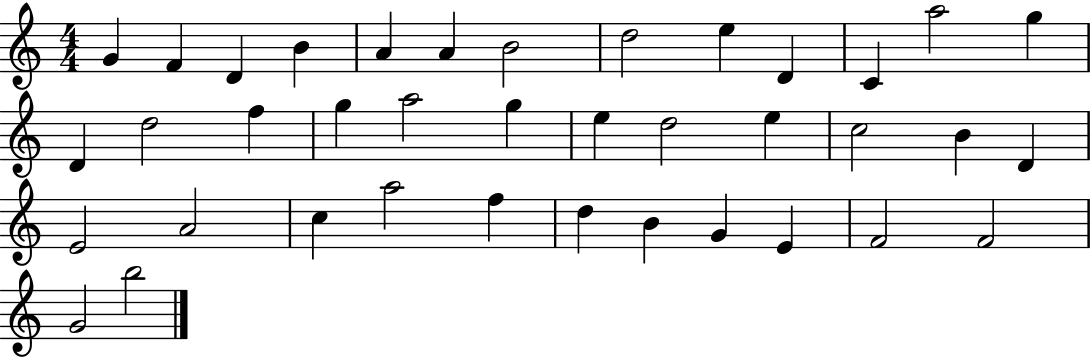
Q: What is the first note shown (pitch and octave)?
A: G4